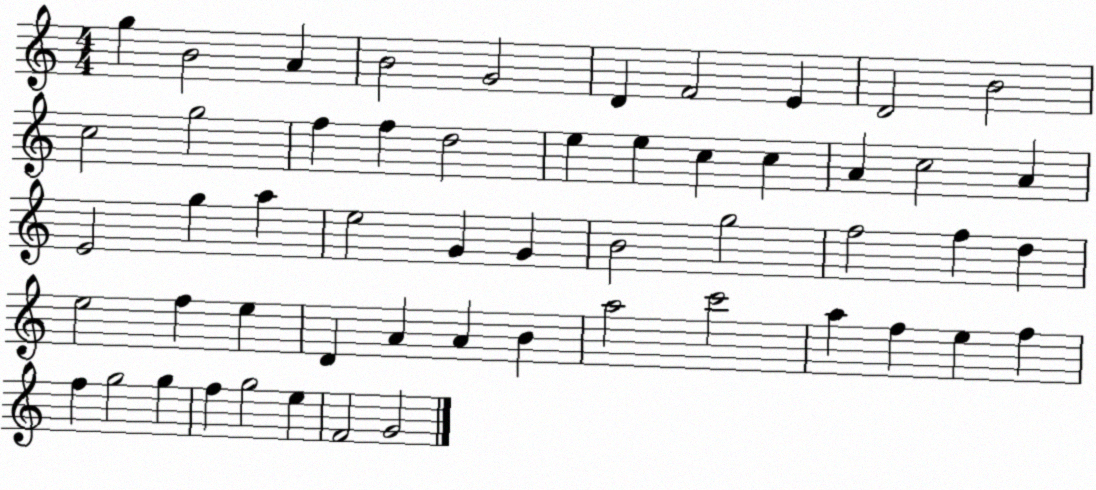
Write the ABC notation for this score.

X:1
T:
M:4/4
L:1/8
K:C
g2 B4 A2 | B4 G4 | D2 F4 E2 | D4 B4 |
c4 g4 | f2 f2 d4 | e2 e2 c2 c2 | A2 c4 A2 |
E4 g2 a2 | e4 G2 G2 | B4 g4 | f4 f2 d2 |
e4 f2 e2 | D2 A2 A2 B2 | a4 c'4 | a2 f2 e2 f2 |
f2 g4 g2 | f2 g4 e2 | F4 G4 |]